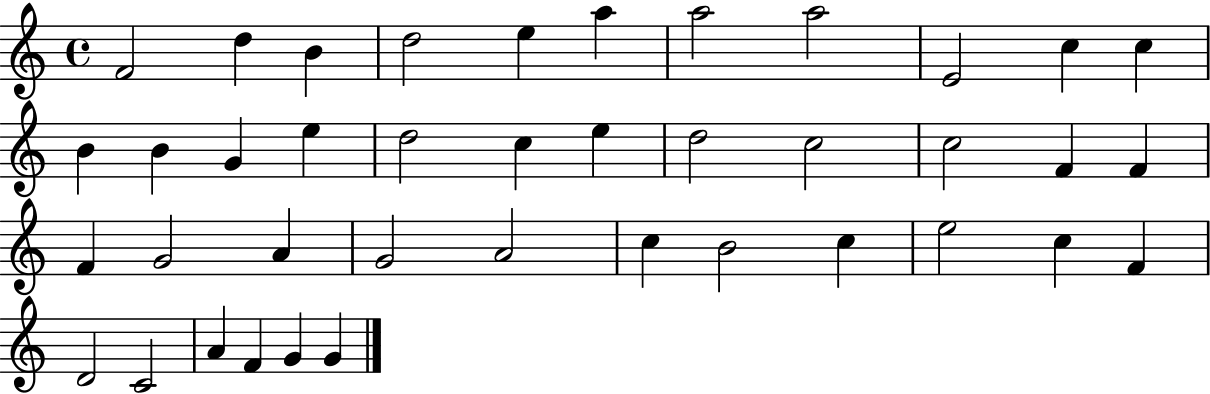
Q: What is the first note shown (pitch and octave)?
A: F4